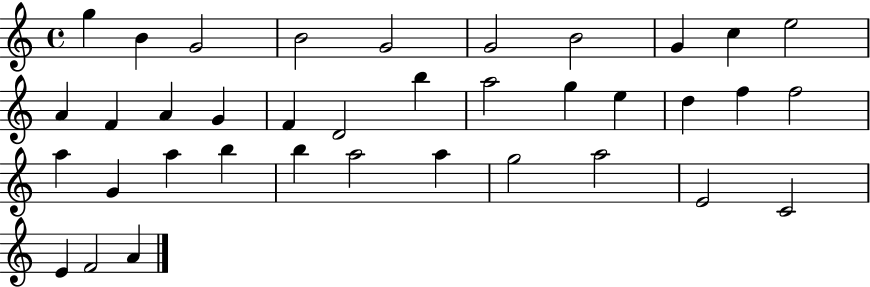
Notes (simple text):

G5/q B4/q G4/h B4/h G4/h G4/h B4/h G4/q C5/q E5/h A4/q F4/q A4/q G4/q F4/q D4/h B5/q A5/h G5/q E5/q D5/q F5/q F5/h A5/q G4/q A5/q B5/q B5/q A5/h A5/q G5/h A5/h E4/h C4/h E4/q F4/h A4/q